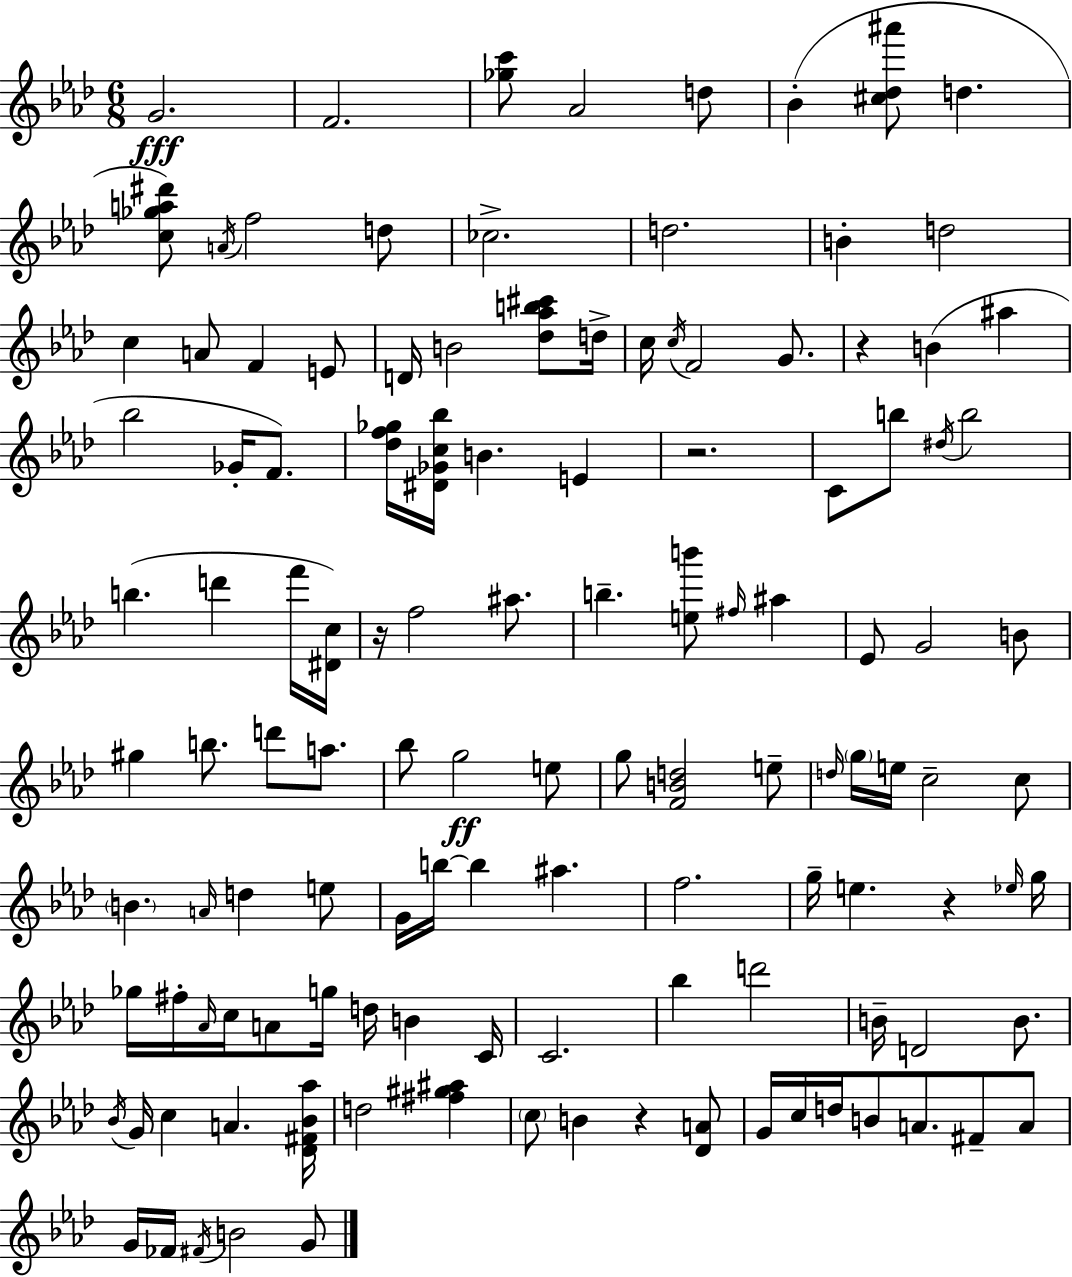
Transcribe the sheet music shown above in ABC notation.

X:1
T:
M:6/8
L:1/8
K:Ab
!fff!G6 | F6 | [_gc'] A4 =d | (.B2 [^cd^a'] =d3 |
[c_g=a^d']) {/=A/2} f4 =d | !accent!_c6 | =d6 | .=B2 =d4 |
c2 =A F2 =E | =D/2 =B4 [_da=b^c'] !accent!=d/2 | c/2 {/c/2} F4 G3/2 | z2 (=B2 ^a2 |
b4 ._G/2 F3/2) | [df_g]/2 [^D_Gcb]/2 =B3 =E2 | z6 | C =b {/^d/2} =b4 |
(=b3 =d'2 f'/2 [^Dc]/2) | z/2 f4 ^a3/2 | !tenuto!=b3 [=e=b'] {^f/2} ^a2 | E G4 =B |
^g2 =b3/2 =d' =a3/2 | b !ff!g4 =e | g [F=B=d]4 !tenuto!=e | {=d/2} g/2 =e/2 !tenuto!c4 c |
=B3 {=A/2} =d2 =e | G/2 =b/2- =b2 ^a3 | f6 | !tenuto!g/2 =e3 z2 {_e/2} g/2 |
_g/2 .^f/2 {A/2} c/2 =A =g/2 =d/2 =B2 C/2 | C6 | b2 =d'4 | !tenuto!=B/2 =D4 =B3/2 |
{/B/2} G/2 c2 =A3 [D^FB_a]/2 | =d4 [^f^g^a]2 | c =B2 z2 [D=A] | G/2 c/2 =d/2 =B =A3/2 !tenuto!^F =A |
G/2 _F/2 {/^F/2} =B4 G |]